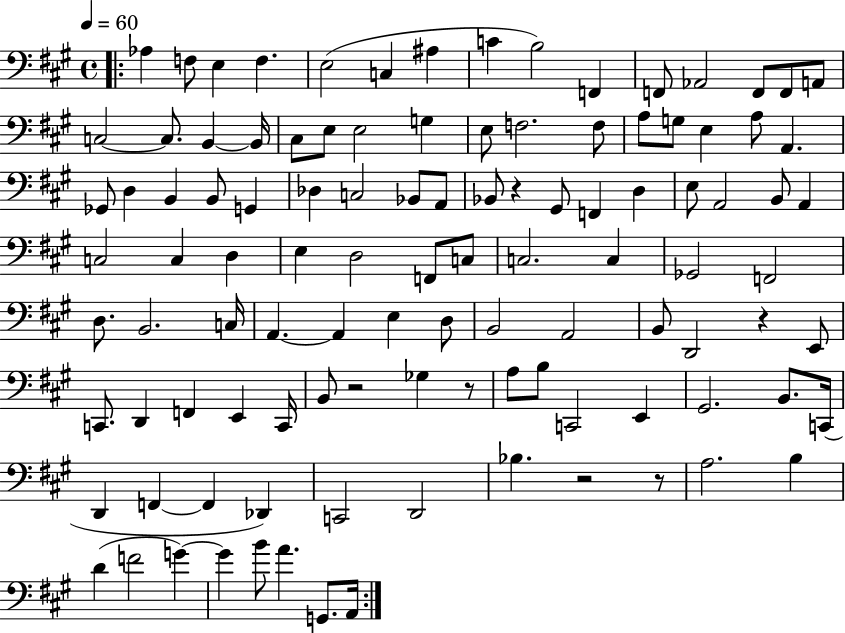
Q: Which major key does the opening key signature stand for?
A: A major